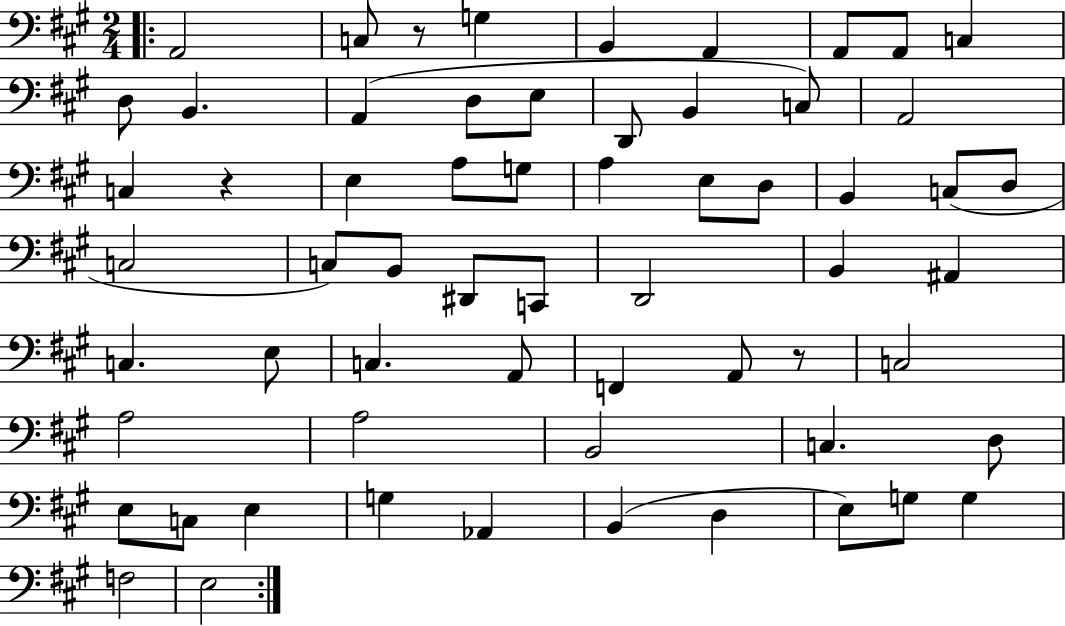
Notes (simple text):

A2/h C3/e R/e G3/q B2/q A2/q A2/e A2/e C3/q D3/e B2/q. A2/q D3/e E3/e D2/e B2/q C3/e A2/h C3/q R/q E3/q A3/e G3/e A3/q E3/e D3/e B2/q C3/e D3/e C3/h C3/e B2/e D#2/e C2/e D2/h B2/q A#2/q C3/q. E3/e C3/q. A2/e F2/q A2/e R/e C3/h A3/h A3/h B2/h C3/q. D3/e E3/e C3/e E3/q G3/q Ab2/q B2/q D3/q E3/e G3/e G3/q F3/h E3/h